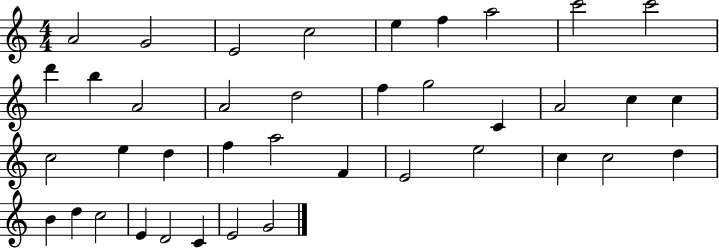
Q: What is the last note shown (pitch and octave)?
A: G4